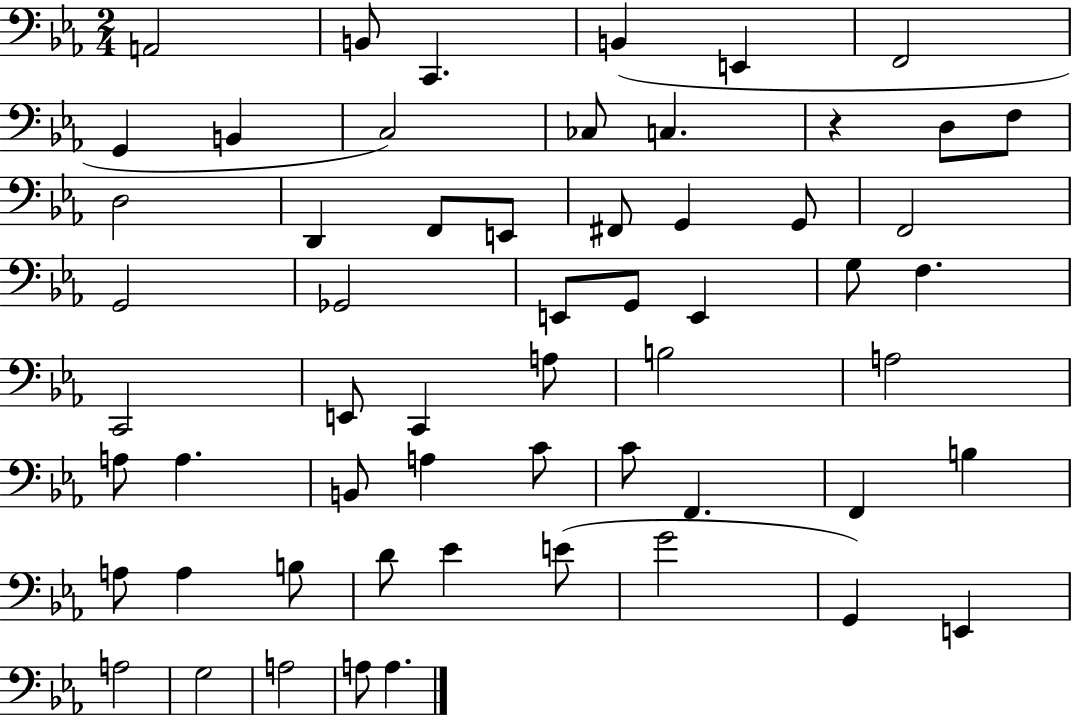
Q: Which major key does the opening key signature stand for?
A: Eb major